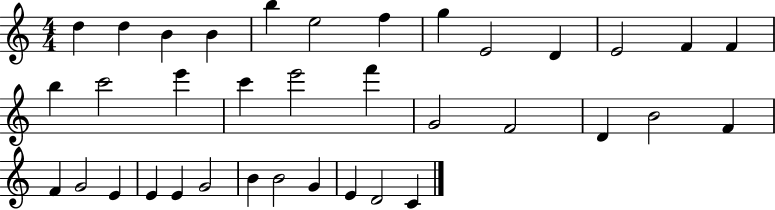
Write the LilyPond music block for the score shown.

{
  \clef treble
  \numericTimeSignature
  \time 4/4
  \key c \major
  d''4 d''4 b'4 b'4 | b''4 e''2 f''4 | g''4 e'2 d'4 | e'2 f'4 f'4 | \break b''4 c'''2 e'''4 | c'''4 e'''2 f'''4 | g'2 f'2 | d'4 b'2 f'4 | \break f'4 g'2 e'4 | e'4 e'4 g'2 | b'4 b'2 g'4 | e'4 d'2 c'4 | \break \bar "|."
}